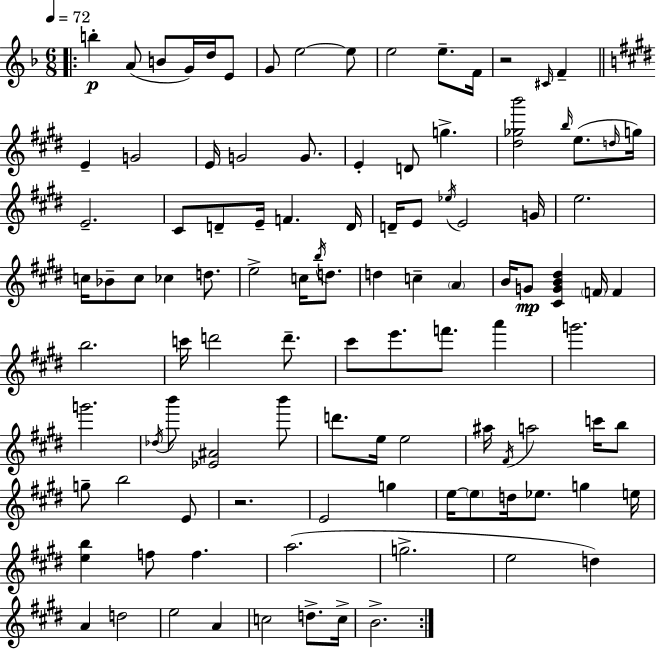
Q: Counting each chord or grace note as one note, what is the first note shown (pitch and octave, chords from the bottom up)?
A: B5